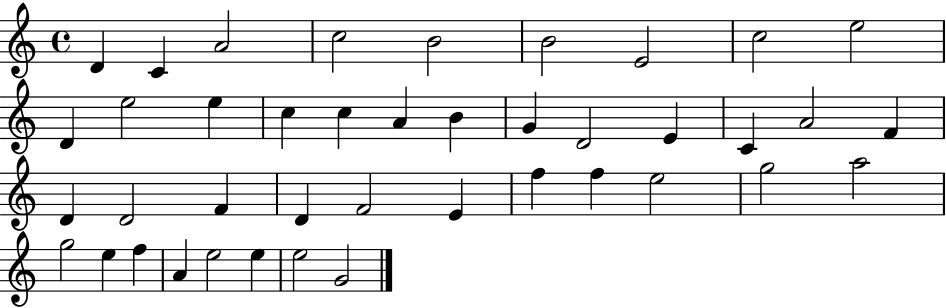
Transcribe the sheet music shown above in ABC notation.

X:1
T:
M:C
L:1/8
K:C
D2 C2 A4 | c4 B4 | B4 E4 | c4 e4 |
D2 e4 e2 | c2 c2 A2 B2 | G2 D4 E2 | C2 A4 F2 |
D2 D4 F2 | D2 F4 E2 | f2 f2 e4 | g4 a4 |
g4 e2 f2 | A2 e4 e2 | e4 G4 |]